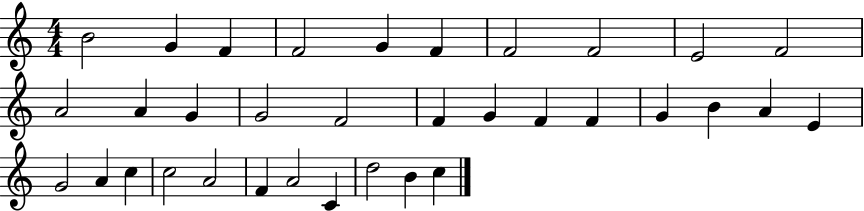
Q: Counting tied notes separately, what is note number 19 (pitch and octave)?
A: F4